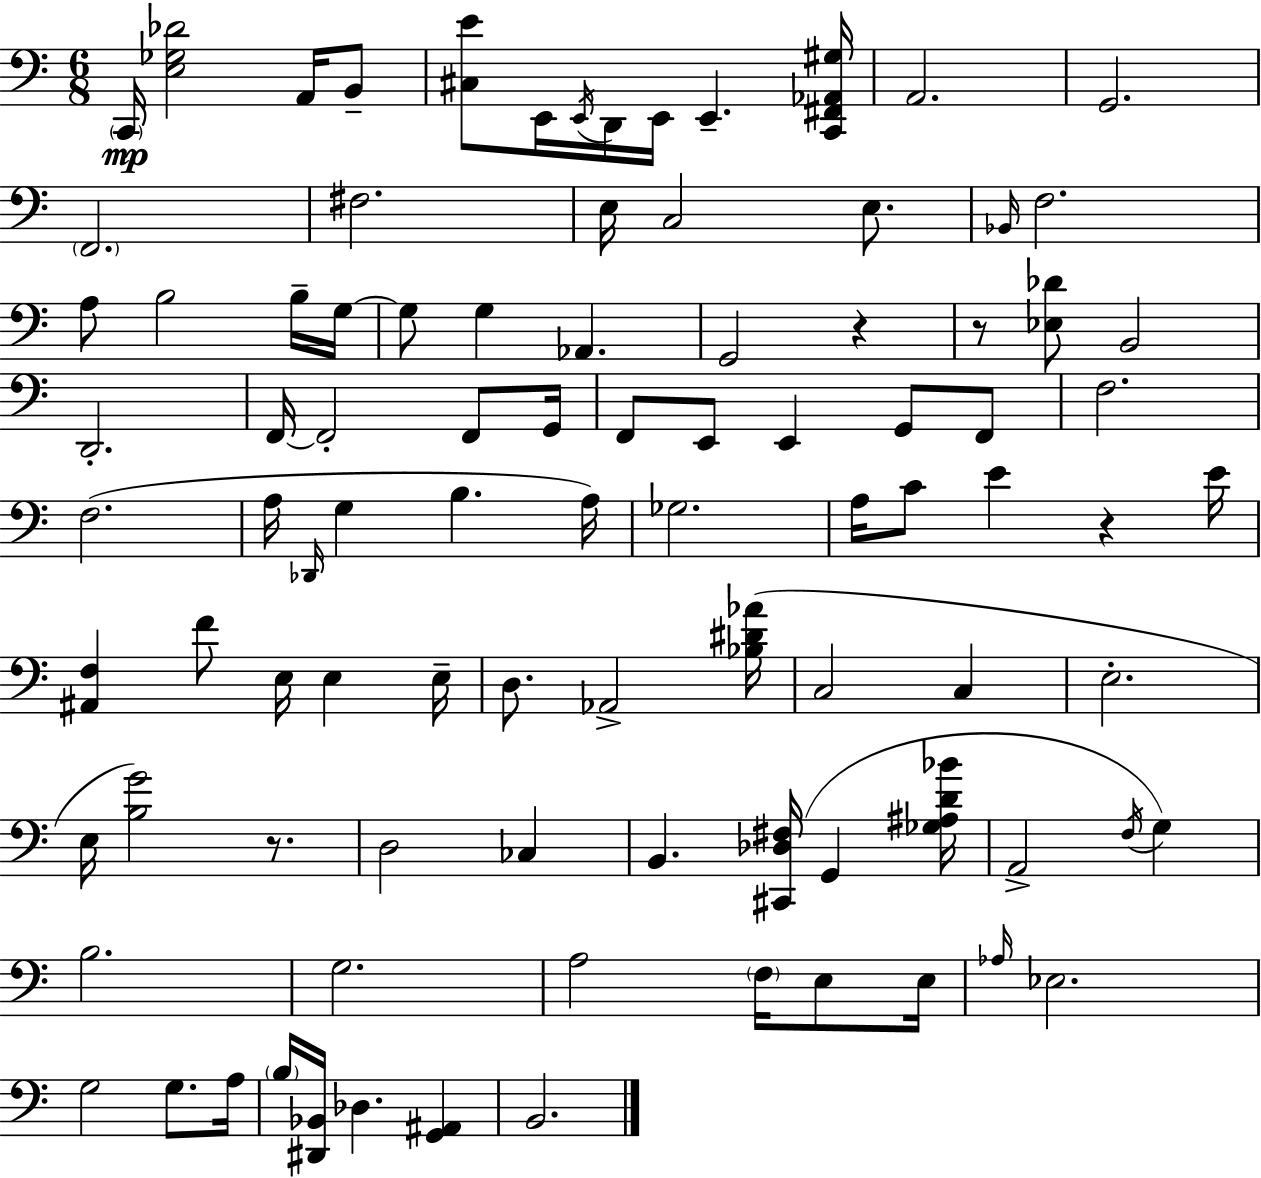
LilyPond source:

{
  \clef bass
  \numericTimeSignature
  \time 6/8
  \key c \major
  \parenthesize c,16\mp <e ges des'>2 a,16 b,8-- | <cis e'>8 e,16 \acciaccatura { e,16 } d,16 e,16 e,4.-- <c, fis, aes, gis>16 | a,2. | g,2. | \break \parenthesize f,2. | fis2. | e16 c2 e8. | \grace { bes,16 } f2. | \break a8 b2 b16-- g16~ | g8 g4 aes,4. | g,2 r4 | r8 <ees des'>8 b,2 | \break d,2.-. | f,16~ f,2-. f,8 g,16 | f,8 e,8 e,4 g,8 f,8 | f2. | \break f2.( | a16 \grace { des,16 } g4 b4. a16) | ges2. | a16 c'8 e'4 r4 e'16 | \break <ais, f>4 f'8 e16 e4 e16-- | d8. aes,2-> <bes dis' aes'>16( | c2 c4 | e2.-. | \break e16 <b g'>2) r8. | d2 ces4 | b,4. <cis, des fis>16( g,4 <ges ais d' bes'>16 | a,2-> \acciaccatura { f16 } g4) | \break b2. | g2. | a2 \parenthesize f16 e8 e16 | \grace { aes16 } ees2. | \break g2 g8. a16 | \parenthesize b16 <dis, bes,>16 des4. <g, ais,>4 | b,2. | \bar "|."
}